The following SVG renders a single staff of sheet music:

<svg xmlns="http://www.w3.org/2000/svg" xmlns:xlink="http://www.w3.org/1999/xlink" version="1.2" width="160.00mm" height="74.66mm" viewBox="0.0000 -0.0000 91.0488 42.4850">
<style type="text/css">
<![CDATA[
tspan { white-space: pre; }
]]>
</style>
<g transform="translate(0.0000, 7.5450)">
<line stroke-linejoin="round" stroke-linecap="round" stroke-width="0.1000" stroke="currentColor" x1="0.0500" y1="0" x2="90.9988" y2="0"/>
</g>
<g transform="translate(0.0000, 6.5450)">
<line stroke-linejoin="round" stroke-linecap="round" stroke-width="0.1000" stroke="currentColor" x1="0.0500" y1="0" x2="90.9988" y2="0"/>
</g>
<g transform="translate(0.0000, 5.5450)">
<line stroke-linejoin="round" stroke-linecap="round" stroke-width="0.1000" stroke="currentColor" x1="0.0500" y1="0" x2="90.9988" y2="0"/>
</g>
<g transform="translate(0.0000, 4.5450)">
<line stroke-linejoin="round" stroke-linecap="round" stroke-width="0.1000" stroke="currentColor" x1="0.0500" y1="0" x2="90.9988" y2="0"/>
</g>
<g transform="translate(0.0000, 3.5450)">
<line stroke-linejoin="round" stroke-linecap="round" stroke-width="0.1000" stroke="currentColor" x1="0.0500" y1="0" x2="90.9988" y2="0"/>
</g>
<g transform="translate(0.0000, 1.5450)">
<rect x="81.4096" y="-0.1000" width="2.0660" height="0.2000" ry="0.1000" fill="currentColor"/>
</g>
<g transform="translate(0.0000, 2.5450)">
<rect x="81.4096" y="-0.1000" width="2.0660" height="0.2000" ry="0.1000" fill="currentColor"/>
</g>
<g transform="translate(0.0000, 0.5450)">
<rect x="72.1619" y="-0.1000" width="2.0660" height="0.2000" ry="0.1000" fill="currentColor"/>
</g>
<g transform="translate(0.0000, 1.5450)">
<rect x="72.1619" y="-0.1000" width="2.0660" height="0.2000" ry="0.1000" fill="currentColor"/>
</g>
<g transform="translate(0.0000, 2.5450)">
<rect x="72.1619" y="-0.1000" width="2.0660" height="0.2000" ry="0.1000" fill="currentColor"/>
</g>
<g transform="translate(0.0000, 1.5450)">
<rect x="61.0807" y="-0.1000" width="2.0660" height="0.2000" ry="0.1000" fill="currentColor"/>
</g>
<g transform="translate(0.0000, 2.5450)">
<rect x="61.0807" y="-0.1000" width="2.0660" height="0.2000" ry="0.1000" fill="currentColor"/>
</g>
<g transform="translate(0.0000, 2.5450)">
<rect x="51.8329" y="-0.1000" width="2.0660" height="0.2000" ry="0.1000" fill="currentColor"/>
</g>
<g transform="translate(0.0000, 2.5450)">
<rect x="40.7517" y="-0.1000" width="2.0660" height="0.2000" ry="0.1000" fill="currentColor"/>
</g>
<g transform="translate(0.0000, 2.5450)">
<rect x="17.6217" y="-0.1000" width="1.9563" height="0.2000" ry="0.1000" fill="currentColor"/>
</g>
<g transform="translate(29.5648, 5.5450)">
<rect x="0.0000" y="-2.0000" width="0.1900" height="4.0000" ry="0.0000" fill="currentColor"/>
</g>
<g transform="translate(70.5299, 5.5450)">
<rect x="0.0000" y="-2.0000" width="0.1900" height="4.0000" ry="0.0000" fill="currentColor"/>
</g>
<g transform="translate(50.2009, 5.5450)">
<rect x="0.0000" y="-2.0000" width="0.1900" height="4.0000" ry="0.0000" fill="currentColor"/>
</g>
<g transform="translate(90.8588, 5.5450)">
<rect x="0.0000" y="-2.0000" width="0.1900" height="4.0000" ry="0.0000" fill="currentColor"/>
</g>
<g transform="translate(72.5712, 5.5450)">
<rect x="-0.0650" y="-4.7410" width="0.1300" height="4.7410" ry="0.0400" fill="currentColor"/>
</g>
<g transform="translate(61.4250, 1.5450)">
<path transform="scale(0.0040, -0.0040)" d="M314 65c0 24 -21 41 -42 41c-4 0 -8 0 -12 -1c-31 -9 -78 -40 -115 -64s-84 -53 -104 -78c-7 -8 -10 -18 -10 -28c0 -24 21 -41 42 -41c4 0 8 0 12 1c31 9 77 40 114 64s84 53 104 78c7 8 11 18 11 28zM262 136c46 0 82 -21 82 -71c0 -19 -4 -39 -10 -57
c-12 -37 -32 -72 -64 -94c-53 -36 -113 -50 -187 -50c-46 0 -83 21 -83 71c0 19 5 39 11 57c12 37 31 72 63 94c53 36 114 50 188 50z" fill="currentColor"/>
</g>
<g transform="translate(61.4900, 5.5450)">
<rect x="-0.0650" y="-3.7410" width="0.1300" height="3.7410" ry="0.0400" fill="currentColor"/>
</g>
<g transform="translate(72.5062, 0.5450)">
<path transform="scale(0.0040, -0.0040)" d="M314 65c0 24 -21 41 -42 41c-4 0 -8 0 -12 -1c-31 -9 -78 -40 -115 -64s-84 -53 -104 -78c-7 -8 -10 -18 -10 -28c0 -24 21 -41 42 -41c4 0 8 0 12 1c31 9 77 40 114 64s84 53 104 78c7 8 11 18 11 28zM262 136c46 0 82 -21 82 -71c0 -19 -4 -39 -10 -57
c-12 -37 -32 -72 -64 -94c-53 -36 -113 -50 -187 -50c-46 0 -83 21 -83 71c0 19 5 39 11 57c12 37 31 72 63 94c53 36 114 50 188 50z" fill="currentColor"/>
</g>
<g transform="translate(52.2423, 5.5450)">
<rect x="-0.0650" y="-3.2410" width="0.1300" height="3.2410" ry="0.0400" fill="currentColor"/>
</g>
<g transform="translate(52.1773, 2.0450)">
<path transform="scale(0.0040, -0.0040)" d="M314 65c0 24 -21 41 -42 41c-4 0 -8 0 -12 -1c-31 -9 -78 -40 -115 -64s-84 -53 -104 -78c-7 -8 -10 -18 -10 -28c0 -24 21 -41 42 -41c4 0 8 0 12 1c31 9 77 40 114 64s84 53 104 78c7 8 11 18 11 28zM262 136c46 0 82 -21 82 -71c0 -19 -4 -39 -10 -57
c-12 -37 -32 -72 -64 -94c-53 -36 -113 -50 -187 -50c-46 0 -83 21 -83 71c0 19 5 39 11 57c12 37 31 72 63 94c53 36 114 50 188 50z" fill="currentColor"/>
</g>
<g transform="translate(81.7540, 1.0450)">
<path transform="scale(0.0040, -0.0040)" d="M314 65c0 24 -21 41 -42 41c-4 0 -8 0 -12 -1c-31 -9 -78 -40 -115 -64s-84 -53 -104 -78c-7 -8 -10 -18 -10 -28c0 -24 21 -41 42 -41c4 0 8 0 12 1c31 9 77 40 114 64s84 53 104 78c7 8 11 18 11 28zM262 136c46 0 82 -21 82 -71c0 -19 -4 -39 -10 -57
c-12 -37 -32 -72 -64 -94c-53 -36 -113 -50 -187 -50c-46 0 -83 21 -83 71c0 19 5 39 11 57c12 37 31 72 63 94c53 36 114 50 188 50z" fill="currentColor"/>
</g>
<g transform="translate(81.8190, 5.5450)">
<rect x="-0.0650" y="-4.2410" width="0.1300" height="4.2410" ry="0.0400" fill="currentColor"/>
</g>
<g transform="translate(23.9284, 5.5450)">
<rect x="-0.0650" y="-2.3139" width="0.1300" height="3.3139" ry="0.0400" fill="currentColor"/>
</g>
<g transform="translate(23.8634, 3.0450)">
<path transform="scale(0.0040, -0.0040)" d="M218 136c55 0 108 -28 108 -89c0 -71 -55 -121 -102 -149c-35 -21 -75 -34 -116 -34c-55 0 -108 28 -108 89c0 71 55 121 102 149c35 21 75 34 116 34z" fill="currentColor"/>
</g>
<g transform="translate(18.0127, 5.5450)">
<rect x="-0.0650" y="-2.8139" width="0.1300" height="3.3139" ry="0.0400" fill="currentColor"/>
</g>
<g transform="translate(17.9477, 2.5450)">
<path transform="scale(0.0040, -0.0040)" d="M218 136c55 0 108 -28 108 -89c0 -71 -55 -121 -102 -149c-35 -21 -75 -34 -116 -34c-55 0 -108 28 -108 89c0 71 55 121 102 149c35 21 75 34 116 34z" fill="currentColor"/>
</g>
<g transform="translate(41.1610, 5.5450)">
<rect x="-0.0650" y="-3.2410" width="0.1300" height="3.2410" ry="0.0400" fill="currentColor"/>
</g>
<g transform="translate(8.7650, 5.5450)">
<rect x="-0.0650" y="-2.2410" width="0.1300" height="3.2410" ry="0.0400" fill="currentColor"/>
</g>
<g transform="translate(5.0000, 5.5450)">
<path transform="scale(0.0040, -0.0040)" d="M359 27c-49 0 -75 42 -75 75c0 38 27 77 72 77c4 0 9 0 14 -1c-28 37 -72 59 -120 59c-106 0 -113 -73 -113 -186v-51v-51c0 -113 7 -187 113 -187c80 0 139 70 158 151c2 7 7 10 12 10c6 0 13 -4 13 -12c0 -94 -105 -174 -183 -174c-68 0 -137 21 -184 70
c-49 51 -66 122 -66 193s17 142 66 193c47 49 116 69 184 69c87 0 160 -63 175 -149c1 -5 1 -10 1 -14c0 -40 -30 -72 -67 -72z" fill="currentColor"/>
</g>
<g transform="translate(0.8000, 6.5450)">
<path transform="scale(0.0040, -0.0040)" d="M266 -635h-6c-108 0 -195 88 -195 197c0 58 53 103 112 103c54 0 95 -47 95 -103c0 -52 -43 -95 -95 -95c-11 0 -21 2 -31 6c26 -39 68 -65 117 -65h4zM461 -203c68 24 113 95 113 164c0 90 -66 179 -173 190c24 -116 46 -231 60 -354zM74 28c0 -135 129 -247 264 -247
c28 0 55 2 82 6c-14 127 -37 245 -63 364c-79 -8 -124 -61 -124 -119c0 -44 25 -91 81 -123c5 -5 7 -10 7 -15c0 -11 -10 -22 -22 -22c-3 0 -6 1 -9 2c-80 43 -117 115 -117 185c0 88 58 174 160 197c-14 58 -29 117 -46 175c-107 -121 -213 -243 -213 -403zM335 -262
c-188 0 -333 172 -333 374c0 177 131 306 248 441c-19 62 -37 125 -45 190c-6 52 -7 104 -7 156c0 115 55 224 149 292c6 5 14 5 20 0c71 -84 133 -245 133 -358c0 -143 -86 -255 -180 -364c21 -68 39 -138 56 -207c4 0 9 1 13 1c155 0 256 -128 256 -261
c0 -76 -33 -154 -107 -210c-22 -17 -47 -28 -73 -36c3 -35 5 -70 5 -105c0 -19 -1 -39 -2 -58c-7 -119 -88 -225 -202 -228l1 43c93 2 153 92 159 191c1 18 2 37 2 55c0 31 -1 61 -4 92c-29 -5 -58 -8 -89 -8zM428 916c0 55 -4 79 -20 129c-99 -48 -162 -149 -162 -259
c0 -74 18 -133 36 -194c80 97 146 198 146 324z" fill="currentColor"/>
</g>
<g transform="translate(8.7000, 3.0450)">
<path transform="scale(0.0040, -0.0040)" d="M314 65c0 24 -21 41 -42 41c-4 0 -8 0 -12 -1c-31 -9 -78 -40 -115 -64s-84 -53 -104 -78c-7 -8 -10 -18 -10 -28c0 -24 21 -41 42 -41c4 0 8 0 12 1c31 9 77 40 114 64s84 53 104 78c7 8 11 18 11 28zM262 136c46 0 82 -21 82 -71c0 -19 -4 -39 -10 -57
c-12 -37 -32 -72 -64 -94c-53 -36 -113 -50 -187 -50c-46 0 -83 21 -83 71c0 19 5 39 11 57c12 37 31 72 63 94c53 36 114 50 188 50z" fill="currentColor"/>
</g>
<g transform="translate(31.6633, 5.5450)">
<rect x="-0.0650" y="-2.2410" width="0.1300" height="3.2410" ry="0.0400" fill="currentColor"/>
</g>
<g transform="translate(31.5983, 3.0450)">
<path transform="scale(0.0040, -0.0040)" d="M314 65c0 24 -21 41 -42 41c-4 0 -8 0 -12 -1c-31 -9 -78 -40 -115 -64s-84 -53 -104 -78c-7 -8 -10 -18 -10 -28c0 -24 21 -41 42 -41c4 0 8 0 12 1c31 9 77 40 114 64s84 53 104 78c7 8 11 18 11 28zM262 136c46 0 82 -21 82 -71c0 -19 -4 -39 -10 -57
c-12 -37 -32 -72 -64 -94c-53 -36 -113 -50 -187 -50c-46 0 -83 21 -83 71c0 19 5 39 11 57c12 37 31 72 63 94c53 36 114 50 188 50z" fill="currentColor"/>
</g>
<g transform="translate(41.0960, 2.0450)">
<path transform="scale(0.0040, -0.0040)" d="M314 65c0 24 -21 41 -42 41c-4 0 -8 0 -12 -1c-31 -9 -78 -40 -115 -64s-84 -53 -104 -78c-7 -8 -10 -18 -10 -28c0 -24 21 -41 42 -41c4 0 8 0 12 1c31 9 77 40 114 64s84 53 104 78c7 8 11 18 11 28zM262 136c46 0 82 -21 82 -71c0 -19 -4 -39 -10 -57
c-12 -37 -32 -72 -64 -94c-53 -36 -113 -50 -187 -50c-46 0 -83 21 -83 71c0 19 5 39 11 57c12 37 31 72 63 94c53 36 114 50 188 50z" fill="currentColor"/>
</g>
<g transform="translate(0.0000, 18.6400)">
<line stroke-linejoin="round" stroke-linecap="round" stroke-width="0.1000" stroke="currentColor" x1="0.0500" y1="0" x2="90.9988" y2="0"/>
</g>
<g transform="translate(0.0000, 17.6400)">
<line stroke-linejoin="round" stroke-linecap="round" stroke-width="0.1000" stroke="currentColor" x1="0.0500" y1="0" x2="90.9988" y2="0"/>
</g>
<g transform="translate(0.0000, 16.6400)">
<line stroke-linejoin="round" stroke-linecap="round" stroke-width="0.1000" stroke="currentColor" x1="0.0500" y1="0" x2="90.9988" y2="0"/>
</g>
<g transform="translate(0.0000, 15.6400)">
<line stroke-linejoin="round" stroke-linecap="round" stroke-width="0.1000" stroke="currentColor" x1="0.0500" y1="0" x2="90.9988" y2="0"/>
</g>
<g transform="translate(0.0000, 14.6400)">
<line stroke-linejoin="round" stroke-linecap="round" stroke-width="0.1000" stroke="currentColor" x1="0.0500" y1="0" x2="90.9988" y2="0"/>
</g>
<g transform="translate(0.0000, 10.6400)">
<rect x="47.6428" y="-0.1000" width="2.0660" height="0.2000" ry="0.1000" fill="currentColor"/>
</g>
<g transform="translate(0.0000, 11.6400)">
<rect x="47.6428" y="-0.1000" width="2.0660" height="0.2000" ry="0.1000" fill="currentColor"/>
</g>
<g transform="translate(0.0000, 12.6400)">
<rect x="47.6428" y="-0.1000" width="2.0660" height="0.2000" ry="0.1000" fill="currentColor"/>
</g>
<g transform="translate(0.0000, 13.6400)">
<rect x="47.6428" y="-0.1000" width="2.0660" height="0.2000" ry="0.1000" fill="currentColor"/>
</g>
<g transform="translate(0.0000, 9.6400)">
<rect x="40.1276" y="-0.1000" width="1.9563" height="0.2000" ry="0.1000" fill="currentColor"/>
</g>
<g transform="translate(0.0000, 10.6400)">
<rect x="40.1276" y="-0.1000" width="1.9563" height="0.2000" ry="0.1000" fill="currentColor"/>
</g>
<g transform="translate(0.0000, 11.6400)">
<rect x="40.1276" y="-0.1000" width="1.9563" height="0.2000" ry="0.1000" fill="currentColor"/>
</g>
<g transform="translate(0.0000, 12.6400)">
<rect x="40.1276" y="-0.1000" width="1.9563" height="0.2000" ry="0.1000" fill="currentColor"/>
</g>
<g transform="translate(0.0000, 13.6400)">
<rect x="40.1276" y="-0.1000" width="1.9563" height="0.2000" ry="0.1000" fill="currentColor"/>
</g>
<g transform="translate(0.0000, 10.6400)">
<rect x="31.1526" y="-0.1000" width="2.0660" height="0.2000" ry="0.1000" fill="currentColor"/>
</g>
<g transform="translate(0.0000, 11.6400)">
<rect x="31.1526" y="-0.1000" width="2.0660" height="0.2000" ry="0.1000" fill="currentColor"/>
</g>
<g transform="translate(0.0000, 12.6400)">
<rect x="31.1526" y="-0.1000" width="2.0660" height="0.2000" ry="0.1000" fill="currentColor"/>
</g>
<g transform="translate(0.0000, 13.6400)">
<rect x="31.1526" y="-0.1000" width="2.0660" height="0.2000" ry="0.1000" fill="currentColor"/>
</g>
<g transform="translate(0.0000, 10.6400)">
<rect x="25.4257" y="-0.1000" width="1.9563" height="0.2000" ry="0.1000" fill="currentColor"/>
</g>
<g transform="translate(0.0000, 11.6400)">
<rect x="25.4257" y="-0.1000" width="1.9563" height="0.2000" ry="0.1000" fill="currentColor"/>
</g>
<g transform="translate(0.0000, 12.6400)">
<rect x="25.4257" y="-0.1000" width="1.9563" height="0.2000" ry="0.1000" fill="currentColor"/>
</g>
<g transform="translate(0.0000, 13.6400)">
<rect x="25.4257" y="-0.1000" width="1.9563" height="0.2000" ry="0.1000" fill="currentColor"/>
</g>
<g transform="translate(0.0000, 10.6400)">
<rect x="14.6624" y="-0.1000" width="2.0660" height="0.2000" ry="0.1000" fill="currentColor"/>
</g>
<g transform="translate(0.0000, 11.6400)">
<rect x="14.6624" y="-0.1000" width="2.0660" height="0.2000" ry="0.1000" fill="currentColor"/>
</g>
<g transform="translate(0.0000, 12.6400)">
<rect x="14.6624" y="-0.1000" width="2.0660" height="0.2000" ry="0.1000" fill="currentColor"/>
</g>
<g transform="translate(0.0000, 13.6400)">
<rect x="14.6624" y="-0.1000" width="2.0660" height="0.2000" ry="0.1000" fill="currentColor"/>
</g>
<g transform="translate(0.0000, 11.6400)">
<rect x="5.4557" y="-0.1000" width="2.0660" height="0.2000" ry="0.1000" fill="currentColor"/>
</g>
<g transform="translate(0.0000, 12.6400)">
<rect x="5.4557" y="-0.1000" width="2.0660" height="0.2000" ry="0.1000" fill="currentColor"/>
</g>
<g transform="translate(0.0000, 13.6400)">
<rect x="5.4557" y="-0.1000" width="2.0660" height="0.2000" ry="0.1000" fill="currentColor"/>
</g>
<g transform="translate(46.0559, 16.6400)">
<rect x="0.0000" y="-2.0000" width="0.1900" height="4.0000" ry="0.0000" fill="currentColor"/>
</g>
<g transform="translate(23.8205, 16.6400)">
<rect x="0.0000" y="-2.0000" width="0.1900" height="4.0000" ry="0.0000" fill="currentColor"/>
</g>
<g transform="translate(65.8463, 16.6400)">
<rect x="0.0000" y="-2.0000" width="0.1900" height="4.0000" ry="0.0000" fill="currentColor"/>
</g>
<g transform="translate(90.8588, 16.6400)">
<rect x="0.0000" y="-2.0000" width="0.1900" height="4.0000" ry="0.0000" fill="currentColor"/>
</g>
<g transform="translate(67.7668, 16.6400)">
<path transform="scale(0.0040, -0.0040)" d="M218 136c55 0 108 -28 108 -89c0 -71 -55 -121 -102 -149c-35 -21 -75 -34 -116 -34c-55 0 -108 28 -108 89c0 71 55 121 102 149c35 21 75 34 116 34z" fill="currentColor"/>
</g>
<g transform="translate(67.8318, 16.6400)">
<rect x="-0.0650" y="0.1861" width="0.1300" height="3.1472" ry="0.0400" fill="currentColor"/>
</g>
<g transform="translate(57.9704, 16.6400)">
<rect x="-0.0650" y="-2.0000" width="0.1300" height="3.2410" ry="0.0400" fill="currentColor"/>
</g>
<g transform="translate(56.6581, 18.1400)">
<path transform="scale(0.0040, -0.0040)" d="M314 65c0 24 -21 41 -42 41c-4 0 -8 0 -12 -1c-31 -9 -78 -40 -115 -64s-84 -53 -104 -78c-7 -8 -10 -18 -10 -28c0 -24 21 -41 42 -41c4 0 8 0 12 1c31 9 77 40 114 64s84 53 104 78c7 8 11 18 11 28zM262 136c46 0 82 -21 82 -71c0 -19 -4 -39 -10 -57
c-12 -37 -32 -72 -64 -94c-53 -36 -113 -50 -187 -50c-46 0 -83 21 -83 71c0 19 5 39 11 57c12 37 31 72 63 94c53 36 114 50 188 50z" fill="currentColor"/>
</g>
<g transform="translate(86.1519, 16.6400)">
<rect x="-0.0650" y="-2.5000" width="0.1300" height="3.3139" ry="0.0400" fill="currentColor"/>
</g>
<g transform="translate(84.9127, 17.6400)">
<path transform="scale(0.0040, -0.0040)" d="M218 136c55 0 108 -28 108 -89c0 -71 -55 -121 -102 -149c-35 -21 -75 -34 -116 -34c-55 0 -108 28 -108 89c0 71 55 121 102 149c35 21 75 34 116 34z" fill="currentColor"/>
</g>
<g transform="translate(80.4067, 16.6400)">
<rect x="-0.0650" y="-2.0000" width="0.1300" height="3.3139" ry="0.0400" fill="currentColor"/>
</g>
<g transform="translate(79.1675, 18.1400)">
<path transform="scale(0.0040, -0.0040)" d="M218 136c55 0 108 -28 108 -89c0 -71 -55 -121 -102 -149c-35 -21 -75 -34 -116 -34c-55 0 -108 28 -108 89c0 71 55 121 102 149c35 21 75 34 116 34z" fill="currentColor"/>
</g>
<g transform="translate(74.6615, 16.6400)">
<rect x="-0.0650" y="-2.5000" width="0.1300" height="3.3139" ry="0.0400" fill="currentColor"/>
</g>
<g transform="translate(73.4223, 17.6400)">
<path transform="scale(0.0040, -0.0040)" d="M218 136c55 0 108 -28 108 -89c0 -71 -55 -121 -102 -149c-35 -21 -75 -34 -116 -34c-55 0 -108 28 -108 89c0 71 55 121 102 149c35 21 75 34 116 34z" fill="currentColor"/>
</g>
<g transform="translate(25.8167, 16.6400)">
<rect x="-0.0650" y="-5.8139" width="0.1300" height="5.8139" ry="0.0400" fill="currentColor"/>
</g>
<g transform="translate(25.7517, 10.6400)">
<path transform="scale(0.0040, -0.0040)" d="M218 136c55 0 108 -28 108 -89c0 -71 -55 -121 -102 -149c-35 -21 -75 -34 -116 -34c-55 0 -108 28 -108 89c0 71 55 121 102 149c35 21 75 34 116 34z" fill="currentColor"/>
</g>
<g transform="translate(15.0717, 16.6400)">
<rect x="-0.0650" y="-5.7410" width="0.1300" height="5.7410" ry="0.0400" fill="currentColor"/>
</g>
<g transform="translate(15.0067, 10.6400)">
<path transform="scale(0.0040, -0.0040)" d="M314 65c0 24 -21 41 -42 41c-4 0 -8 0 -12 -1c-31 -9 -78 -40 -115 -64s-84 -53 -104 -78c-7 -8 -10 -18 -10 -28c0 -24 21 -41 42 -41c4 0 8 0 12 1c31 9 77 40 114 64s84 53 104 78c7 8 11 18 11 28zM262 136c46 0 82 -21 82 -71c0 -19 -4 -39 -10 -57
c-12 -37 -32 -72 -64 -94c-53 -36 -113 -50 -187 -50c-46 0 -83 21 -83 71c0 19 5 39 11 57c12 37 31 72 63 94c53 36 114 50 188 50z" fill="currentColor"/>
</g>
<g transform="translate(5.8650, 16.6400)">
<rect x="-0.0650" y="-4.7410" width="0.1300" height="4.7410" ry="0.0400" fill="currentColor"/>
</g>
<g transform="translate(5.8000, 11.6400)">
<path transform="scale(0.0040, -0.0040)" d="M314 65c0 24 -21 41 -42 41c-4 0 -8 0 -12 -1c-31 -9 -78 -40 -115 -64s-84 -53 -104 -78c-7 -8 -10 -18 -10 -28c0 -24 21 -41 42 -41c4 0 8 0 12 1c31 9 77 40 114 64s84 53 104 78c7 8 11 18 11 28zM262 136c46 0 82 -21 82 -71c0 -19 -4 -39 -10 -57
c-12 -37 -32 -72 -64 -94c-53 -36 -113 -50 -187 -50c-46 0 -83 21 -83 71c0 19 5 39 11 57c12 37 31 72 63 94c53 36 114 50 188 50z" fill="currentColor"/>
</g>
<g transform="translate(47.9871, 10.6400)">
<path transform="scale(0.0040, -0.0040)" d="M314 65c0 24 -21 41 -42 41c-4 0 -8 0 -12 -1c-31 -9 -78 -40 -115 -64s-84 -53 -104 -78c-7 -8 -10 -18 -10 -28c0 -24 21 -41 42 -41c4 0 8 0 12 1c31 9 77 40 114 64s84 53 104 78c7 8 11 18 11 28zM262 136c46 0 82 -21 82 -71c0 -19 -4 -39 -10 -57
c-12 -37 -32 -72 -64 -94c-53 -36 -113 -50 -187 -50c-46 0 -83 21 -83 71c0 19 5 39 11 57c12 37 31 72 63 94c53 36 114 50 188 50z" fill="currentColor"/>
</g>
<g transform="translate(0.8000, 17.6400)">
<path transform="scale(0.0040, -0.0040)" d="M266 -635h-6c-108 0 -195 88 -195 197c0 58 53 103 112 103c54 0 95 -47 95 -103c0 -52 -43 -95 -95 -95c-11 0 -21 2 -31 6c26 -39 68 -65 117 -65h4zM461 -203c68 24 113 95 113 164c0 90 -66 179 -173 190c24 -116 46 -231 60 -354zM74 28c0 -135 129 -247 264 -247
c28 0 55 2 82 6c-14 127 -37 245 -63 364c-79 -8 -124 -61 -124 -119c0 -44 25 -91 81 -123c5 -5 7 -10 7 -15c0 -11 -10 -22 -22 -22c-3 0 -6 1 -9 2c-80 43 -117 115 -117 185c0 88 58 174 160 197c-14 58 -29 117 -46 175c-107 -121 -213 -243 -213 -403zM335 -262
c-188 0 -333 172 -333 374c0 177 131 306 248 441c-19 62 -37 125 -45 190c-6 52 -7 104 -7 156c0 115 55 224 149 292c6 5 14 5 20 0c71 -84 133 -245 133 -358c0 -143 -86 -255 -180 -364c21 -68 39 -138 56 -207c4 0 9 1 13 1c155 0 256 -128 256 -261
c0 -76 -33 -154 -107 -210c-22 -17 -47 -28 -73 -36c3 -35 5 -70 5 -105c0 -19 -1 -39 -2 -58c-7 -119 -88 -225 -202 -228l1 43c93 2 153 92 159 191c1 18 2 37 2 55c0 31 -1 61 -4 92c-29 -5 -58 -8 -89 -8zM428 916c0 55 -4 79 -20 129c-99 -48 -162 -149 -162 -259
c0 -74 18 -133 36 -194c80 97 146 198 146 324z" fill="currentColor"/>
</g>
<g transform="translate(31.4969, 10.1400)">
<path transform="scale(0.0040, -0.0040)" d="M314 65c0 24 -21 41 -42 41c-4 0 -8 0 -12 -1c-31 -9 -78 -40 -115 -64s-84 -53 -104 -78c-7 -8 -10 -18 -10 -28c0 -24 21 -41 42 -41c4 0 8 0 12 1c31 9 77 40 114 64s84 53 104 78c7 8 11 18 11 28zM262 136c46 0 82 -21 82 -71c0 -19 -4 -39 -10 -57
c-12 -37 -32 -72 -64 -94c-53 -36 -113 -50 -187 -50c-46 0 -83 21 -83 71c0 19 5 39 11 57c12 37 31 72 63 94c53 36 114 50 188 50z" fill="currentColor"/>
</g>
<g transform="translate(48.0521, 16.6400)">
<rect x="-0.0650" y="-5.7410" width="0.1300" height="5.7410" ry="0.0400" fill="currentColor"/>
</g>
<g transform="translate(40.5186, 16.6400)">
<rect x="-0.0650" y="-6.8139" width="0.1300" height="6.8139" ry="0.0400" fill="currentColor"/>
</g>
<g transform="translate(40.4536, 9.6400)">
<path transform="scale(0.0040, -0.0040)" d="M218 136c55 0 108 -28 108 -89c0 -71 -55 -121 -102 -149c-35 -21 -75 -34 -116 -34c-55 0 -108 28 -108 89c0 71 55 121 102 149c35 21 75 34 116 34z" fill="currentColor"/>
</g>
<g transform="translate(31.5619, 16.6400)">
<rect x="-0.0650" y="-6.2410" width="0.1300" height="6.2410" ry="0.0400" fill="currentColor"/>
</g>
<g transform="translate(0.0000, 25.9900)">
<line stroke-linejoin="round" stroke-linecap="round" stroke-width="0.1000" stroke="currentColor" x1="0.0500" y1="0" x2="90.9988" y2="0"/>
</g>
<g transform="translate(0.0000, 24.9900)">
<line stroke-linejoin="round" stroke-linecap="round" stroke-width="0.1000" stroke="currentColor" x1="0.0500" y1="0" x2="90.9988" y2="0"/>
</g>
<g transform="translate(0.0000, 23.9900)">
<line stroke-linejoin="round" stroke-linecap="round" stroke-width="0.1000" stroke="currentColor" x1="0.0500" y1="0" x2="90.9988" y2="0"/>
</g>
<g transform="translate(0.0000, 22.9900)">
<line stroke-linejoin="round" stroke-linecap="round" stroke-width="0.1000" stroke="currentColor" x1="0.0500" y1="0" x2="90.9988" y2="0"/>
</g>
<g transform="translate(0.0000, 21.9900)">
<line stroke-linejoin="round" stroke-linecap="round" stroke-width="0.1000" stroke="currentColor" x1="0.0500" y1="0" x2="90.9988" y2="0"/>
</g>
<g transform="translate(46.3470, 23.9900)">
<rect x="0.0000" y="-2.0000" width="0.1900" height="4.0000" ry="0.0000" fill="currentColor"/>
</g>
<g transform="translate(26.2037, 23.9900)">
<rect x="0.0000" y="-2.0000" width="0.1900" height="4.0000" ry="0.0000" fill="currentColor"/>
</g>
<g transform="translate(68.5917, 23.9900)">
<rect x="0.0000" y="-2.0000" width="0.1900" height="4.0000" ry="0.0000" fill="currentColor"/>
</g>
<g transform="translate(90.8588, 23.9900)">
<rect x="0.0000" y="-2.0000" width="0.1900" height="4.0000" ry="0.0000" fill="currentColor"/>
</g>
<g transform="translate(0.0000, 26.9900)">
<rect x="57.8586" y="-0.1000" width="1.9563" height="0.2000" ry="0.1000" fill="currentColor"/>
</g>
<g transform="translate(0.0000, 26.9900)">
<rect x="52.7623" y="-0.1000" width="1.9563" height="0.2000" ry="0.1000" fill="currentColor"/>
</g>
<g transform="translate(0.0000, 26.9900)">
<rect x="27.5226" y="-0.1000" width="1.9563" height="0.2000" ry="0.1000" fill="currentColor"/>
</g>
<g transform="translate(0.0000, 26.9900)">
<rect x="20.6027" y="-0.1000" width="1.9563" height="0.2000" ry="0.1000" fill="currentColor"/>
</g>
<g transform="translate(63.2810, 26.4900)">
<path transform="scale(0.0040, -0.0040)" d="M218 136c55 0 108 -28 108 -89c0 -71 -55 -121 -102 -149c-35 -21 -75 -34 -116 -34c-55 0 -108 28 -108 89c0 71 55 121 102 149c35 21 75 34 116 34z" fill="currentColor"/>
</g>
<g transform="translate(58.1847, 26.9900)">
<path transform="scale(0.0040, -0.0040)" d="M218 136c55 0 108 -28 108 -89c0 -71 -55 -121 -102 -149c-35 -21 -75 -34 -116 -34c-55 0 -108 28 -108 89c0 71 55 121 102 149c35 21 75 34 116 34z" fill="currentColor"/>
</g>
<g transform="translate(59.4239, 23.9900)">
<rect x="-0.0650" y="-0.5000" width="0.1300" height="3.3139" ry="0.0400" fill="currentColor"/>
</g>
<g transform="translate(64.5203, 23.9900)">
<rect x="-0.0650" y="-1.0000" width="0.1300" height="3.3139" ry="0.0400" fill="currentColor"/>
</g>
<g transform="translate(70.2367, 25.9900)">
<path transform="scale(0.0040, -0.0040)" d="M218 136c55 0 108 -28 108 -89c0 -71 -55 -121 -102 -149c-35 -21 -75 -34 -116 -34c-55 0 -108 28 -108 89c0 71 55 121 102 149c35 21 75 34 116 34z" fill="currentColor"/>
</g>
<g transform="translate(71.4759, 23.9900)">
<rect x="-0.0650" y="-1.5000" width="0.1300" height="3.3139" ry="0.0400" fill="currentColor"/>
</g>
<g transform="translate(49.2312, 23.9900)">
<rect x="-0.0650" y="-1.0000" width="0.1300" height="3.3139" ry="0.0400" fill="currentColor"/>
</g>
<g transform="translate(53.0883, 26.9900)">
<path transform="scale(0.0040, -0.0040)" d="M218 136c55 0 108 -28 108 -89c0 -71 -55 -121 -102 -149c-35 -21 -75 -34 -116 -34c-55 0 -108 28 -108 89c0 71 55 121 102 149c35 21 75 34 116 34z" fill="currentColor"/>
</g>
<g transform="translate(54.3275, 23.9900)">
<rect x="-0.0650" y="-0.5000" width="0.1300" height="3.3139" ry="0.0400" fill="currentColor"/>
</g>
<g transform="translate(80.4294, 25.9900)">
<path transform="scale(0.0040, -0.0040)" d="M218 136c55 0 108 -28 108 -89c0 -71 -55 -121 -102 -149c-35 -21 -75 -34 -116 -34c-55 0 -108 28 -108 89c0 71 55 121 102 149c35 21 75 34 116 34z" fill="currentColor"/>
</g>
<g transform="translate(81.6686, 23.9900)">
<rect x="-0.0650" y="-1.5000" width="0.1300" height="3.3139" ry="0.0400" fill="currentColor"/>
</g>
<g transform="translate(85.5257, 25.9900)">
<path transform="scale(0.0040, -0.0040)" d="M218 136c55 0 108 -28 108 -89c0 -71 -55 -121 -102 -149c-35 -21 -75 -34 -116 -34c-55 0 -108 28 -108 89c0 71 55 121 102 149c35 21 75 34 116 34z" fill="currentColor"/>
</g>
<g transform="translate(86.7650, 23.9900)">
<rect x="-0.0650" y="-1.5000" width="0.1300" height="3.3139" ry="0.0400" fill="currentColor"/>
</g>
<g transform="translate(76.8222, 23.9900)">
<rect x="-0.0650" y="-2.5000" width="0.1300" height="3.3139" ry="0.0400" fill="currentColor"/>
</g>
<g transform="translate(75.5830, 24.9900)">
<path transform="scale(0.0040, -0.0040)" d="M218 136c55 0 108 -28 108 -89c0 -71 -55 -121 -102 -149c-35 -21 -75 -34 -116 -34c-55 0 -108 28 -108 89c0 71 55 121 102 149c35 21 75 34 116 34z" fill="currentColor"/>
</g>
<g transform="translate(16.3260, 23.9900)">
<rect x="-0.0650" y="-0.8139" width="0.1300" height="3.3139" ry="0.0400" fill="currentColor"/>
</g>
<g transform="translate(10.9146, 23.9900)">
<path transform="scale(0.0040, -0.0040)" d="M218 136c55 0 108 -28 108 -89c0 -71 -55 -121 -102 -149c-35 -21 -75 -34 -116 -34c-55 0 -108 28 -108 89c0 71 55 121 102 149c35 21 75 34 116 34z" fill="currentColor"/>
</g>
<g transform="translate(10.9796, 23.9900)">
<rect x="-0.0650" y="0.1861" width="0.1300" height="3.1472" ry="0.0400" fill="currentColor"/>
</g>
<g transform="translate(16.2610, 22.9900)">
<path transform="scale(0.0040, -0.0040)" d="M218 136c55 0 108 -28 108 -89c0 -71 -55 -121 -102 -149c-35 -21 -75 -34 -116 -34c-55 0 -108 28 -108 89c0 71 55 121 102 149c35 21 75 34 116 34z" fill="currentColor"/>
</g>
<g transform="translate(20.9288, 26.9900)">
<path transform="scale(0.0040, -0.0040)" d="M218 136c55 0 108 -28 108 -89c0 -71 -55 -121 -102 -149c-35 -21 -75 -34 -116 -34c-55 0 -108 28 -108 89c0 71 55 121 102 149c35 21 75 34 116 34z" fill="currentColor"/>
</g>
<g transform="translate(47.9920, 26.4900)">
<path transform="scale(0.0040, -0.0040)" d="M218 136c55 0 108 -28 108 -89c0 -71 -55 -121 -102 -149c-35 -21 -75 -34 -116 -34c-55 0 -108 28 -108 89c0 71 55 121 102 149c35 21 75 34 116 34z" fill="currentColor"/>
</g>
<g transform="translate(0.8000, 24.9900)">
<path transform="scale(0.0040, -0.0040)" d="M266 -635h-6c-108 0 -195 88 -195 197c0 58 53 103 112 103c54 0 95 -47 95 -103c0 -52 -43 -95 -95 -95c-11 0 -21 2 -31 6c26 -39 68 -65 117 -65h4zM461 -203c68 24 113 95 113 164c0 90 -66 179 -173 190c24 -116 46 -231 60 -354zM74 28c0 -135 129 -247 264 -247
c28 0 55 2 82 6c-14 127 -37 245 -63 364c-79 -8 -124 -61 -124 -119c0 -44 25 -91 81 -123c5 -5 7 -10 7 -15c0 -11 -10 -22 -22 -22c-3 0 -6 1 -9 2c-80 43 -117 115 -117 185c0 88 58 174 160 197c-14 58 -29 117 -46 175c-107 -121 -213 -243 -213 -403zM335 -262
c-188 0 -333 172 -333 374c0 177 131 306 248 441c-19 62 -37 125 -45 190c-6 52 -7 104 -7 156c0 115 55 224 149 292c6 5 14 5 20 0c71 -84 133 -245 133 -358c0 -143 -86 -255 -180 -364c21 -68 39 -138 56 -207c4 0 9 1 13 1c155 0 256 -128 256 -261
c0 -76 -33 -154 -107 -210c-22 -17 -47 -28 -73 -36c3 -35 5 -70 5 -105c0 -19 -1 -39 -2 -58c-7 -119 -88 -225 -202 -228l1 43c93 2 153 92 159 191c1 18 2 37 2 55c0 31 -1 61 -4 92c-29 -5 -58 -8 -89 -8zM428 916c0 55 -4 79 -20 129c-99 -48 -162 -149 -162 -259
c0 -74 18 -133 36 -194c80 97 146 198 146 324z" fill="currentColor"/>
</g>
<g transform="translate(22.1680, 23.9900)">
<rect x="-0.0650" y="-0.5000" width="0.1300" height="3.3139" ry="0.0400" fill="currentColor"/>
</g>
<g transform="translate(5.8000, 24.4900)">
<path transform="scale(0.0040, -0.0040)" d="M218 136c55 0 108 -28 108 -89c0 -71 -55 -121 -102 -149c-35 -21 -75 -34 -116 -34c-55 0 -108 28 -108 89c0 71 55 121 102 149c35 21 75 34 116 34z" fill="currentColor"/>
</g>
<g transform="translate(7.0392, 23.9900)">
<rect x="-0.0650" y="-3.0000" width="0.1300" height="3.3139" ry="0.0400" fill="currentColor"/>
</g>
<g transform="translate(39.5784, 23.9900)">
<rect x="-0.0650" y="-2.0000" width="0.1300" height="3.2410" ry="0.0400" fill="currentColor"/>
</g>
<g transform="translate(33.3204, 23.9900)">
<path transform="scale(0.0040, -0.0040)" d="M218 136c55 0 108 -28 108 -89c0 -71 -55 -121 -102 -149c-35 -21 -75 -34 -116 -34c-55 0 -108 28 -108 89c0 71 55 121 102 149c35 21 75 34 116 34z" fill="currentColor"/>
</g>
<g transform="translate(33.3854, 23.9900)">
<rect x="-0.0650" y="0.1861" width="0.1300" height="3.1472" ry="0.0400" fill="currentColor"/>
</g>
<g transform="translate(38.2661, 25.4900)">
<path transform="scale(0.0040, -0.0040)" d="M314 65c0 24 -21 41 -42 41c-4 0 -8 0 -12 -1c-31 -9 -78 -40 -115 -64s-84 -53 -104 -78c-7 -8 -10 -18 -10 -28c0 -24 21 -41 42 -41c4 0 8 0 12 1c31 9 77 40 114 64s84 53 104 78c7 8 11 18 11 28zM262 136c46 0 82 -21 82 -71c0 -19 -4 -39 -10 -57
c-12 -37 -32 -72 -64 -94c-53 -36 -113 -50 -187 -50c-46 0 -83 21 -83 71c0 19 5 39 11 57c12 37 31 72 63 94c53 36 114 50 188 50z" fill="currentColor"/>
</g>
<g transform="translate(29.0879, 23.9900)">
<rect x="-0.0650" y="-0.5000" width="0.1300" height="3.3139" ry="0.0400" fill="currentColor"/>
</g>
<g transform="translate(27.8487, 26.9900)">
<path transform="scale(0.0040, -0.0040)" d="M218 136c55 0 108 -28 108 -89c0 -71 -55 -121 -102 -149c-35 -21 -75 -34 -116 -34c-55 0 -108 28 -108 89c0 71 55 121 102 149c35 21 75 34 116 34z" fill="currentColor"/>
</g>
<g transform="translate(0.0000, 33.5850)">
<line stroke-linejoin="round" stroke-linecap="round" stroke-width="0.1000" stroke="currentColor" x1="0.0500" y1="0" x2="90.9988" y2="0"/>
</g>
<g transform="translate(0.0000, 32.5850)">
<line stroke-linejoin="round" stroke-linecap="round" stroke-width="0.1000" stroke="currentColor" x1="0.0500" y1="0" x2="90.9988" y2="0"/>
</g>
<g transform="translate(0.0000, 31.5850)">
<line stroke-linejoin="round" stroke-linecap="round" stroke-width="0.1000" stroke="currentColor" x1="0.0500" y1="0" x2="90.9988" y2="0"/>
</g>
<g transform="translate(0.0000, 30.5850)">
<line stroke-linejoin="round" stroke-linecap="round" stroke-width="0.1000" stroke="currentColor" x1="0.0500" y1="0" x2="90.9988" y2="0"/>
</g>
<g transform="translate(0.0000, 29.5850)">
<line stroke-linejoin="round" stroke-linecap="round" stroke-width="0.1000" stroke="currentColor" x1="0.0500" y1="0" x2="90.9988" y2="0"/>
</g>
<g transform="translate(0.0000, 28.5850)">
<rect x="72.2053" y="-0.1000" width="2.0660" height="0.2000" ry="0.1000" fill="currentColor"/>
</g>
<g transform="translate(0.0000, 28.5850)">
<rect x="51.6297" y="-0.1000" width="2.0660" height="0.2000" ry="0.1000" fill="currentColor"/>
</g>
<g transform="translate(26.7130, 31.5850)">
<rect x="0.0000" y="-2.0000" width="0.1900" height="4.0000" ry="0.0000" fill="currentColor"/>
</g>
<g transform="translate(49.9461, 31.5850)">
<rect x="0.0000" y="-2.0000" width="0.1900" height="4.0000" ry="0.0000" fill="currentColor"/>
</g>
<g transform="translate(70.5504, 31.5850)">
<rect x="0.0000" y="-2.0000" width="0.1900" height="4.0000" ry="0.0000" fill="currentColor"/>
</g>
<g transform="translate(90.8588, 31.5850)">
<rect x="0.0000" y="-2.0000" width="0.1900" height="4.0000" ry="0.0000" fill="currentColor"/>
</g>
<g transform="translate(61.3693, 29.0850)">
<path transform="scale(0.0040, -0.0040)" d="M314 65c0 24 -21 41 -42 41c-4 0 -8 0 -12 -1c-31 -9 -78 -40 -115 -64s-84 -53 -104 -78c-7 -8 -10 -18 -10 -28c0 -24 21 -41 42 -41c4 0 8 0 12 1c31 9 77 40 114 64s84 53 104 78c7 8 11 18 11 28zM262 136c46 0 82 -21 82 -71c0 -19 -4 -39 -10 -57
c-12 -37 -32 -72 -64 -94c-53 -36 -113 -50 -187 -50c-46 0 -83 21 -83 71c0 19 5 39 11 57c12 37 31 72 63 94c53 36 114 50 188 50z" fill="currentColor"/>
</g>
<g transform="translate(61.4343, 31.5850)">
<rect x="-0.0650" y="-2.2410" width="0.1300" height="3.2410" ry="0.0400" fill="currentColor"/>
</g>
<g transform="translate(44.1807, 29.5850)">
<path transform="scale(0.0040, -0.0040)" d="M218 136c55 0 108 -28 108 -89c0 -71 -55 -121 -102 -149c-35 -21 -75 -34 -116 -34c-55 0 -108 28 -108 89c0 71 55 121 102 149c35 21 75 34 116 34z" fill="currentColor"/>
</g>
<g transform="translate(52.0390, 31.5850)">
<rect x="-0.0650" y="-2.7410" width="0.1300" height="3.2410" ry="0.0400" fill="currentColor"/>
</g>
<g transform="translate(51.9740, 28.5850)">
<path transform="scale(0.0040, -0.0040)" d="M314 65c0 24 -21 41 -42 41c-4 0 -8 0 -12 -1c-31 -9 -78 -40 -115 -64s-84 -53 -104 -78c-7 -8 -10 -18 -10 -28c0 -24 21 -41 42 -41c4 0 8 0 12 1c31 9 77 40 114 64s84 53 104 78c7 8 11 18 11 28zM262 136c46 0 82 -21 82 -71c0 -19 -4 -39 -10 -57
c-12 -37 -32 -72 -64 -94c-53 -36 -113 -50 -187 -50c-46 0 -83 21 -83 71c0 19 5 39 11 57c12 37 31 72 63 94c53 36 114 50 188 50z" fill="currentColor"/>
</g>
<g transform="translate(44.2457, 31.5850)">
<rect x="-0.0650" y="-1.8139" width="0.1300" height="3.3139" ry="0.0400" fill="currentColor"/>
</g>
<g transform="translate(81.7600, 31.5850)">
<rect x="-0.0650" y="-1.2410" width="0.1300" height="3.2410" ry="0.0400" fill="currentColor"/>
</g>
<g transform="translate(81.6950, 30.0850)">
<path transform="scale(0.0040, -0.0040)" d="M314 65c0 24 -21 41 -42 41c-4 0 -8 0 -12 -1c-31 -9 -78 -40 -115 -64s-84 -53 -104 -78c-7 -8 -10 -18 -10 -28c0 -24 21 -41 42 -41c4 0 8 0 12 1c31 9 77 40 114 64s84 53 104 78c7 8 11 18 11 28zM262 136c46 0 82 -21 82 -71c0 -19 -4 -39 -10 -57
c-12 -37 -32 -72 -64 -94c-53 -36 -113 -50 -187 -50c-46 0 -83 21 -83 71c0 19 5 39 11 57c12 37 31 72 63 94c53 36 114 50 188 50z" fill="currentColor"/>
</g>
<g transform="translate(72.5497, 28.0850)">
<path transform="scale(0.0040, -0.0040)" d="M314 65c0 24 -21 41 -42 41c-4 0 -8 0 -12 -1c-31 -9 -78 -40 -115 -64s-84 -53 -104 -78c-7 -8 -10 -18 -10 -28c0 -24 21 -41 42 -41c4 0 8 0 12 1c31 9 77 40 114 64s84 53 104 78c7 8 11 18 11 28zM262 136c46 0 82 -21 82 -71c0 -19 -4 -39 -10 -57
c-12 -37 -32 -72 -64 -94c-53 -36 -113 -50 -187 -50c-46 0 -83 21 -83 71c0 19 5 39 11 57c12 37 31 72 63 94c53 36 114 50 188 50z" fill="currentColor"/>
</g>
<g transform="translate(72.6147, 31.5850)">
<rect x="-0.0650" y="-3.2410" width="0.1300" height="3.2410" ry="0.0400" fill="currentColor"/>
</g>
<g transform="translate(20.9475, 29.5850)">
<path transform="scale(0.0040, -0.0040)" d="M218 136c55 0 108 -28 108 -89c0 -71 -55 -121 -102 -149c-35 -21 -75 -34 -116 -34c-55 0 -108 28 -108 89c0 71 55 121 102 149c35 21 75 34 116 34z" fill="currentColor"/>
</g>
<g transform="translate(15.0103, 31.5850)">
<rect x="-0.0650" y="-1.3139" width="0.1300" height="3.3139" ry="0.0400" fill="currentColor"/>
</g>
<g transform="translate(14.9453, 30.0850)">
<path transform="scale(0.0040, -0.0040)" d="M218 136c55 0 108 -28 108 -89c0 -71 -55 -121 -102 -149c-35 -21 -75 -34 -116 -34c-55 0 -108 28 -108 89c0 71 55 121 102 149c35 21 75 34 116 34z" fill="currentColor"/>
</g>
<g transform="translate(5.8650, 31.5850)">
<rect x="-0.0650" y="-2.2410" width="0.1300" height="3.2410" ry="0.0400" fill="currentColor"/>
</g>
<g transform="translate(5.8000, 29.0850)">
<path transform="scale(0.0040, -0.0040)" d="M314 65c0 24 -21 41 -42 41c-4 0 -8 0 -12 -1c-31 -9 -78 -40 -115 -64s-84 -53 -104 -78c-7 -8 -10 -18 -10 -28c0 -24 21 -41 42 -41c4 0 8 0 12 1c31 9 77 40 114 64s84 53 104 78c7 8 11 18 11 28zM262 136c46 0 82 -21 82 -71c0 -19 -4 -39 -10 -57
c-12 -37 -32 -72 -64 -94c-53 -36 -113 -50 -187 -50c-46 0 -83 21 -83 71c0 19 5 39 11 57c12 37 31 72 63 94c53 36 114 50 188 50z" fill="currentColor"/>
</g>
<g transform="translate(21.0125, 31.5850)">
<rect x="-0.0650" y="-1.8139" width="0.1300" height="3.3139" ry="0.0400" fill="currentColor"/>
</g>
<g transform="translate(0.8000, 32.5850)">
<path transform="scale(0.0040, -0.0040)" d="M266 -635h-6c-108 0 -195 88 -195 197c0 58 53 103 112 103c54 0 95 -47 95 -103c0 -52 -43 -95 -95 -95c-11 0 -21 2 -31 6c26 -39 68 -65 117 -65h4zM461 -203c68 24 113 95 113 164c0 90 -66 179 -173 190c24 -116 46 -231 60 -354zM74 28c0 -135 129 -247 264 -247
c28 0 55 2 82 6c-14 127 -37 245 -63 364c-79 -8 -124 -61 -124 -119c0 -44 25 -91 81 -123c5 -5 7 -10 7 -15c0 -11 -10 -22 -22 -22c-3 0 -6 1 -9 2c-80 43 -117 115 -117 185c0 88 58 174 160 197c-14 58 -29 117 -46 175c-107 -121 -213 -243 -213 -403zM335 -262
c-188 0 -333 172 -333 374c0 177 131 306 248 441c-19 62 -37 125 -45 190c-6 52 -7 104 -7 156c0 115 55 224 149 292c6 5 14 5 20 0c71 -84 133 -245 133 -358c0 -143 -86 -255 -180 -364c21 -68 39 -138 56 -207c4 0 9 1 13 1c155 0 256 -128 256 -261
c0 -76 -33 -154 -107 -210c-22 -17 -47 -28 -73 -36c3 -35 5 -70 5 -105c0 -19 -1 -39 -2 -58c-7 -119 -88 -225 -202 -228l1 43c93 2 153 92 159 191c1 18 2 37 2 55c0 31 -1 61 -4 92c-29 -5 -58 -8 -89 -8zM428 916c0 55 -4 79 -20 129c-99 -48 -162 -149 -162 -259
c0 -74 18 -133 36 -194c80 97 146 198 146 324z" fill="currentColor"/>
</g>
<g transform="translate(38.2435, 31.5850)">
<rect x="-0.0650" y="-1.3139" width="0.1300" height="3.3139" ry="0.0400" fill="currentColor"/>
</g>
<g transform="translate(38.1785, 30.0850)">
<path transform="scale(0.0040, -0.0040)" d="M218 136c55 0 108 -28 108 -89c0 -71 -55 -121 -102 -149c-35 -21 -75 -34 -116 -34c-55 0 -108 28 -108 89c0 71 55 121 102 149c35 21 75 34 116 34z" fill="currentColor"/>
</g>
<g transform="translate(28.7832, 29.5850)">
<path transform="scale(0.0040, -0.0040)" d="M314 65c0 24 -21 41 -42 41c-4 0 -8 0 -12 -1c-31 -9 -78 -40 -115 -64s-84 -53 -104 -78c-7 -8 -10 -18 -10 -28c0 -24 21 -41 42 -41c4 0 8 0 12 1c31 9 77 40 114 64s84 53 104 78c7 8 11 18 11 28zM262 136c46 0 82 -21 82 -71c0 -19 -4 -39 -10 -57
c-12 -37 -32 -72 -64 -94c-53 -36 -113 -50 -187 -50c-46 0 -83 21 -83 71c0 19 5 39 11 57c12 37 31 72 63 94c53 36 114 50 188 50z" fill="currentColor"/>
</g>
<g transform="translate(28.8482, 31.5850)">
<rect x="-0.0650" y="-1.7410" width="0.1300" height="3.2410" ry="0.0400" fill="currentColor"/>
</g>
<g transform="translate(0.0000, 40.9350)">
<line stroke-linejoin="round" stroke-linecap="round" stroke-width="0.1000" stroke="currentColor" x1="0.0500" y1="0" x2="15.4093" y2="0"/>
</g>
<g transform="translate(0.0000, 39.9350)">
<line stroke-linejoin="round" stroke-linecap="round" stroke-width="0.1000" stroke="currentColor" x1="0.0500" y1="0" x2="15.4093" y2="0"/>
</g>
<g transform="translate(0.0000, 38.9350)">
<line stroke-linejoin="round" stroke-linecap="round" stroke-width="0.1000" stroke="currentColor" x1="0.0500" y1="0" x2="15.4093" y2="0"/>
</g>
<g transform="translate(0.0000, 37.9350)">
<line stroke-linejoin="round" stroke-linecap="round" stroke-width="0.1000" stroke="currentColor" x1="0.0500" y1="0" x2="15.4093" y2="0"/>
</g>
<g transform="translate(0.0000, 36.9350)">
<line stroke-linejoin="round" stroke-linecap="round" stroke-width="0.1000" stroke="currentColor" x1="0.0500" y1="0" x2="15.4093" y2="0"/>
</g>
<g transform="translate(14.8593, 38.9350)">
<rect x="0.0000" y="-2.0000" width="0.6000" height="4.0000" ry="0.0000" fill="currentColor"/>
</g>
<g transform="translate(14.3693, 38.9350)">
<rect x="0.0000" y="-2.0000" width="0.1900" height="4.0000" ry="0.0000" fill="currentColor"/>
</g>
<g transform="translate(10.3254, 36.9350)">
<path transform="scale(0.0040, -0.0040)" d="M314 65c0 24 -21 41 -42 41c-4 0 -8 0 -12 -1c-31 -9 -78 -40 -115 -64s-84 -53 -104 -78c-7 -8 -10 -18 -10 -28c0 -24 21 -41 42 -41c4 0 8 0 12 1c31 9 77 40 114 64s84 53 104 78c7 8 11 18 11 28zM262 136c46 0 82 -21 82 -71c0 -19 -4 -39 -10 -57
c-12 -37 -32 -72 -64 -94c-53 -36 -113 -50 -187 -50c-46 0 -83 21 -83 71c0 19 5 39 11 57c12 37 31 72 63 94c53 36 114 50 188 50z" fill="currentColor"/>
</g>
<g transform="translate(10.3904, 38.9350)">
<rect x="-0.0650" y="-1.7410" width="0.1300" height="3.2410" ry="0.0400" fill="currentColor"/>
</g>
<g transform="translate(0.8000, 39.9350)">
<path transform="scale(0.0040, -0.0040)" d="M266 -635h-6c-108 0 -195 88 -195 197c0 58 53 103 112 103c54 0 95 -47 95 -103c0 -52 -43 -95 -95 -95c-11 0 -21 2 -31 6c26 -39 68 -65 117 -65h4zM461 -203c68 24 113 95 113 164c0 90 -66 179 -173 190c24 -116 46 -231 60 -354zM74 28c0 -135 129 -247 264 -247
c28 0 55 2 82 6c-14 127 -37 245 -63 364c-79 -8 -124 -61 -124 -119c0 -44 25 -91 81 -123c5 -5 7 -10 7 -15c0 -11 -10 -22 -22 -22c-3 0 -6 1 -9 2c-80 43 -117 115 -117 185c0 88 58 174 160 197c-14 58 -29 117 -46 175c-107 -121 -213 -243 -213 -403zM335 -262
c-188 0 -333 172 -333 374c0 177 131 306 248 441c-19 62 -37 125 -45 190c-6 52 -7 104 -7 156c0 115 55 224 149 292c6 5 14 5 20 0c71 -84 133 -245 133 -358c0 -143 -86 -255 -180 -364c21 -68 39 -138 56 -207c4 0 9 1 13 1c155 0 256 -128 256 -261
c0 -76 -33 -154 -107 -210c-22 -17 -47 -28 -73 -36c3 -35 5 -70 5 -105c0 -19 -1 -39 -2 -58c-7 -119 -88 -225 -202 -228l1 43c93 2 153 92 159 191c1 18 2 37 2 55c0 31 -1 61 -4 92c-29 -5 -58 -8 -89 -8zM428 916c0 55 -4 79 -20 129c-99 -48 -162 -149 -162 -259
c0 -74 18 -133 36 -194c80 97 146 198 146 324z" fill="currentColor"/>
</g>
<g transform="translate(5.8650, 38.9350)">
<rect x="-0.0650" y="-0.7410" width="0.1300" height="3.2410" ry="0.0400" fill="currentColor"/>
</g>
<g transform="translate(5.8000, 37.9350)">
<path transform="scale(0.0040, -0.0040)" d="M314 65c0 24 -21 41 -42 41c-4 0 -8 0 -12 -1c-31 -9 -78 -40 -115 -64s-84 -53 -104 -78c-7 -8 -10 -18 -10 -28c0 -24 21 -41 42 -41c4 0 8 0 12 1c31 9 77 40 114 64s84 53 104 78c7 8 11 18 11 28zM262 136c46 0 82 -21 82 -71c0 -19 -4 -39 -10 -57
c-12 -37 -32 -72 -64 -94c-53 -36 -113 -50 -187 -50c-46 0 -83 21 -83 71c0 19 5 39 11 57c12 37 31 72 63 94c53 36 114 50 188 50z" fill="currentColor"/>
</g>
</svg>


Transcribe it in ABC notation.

X:1
T:
M:C
L:1/8
K:C
g4 a2 g2 | g4 b4 | b4 c'4 | e'4 d'4 |
e'4 g'4 | g'2 a'4 b'2 | g'4 F4 | B2 G2 F2 G2 |
A2 B2 d2 C2 | C2 B2 F4 | D2 C2 C2 D2 | E2 G2 E2 E2 |
g4 e2 f2 | f4 e2 f2 | a4 g4 | b4 e4 |
d4 f4 |]